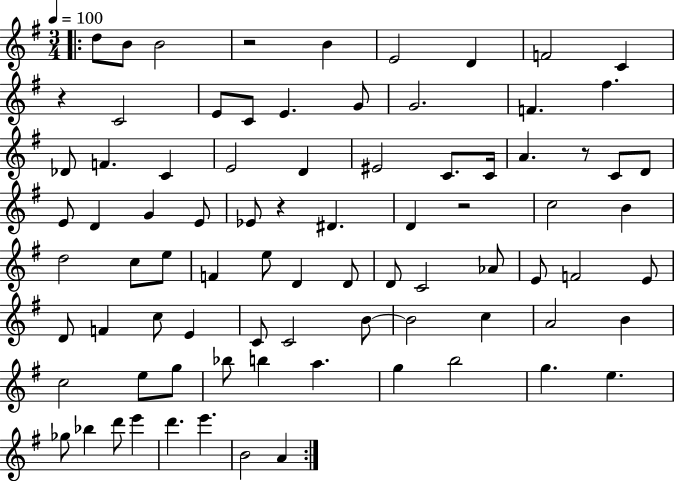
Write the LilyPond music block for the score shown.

{
  \clef treble
  \numericTimeSignature
  \time 3/4
  \key g \major
  \tempo 4 = 100
  \repeat volta 2 { \bar ".|:" d''8 b'8 b'2 | r2 b'4 | e'2 d'4 | f'2 c'4 | \break r4 c'2 | e'8 c'8 e'4. g'8 | g'2. | f'4. fis''4. | \break des'8 f'4. c'4 | e'2 d'4 | eis'2 c'8. c'16 | a'4. r8 c'8 d'8 | \break e'8 d'4 g'4 e'8 | ees'8 r4 dis'4. | d'4 r2 | c''2 b'4 | \break d''2 c''8 e''8 | f'4 e''8 d'4 d'8 | d'8 c'2 aes'8 | e'8 f'2 e'8 | \break d'8 f'4 c''8 e'4 | c'8 c'2 b'8~ | b'2 c''4 | a'2 b'4 | \break c''2 e''8 g''8 | bes''8 b''4 a''4. | g''4 b''2 | g''4. e''4. | \break ges''8 bes''4 d'''8 e'''4 | d'''4. e'''4. | b'2 a'4 | }
}